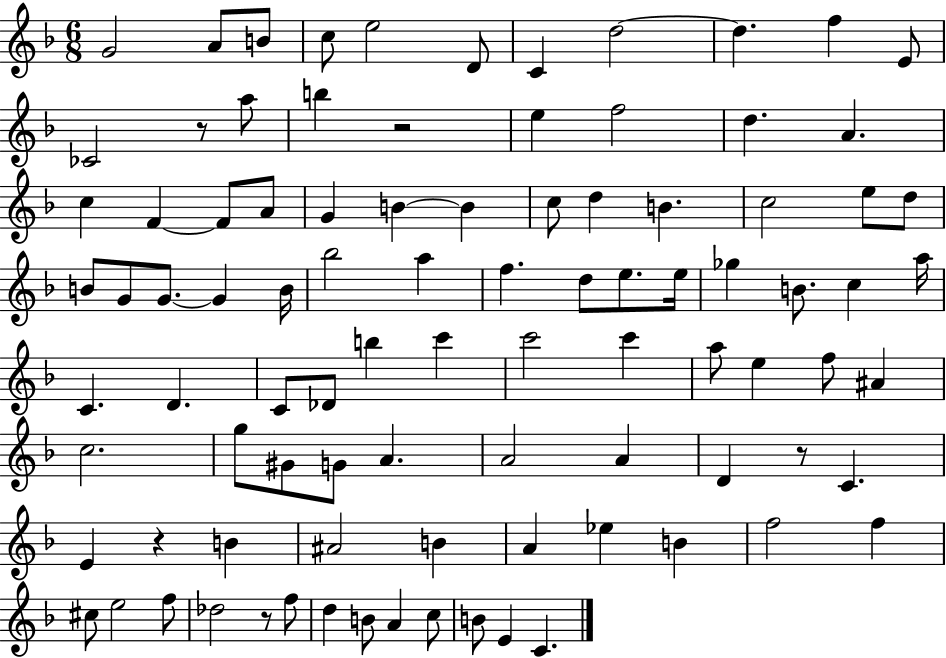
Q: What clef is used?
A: treble